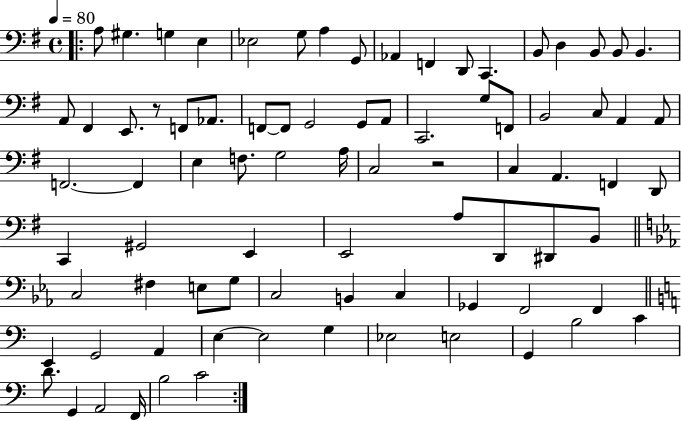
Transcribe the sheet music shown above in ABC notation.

X:1
T:
M:C
L:1/8
Q:1/4=80
K:G clef=bass
|: A, ^G,3 =G,2 E,2 | _E,4 G, A,2 G,, | _A,,2 =F,,2 D,, C,,3 | B,, D,2 B,, B,, B,,3 |
A,, F,,2 E,,3/2 z =F,, _A,,3/2 | =F,,- =F,, G,,4 G,, A,, | C,,6 G, =F,, | B,,4 C, A,,2 A,, |
=F,,6- =F,,2 | E,2 =F,3/2 G,4 A,/2 | C,4 z4 | C,2 A,,3 =F,,2 D,, |
C,,2 ^G,,4 E,,2 | E,,4 A, D,, ^D,, B,, ||
K:Eb clef=bass
C,4 ^F,2 =E, G, | C,4 =B,,2 C,2 | _G,,2 F,,4 F,,2 ||
K:Am clef=bass
E,,2 G,,4 A,,2 | E,2- E,4 G,2 | _E,4 =E,4 | G,,2 B,4 C2 |
D3/2 G,,2 A,,4 F,,/2 | B,4 C4 :|